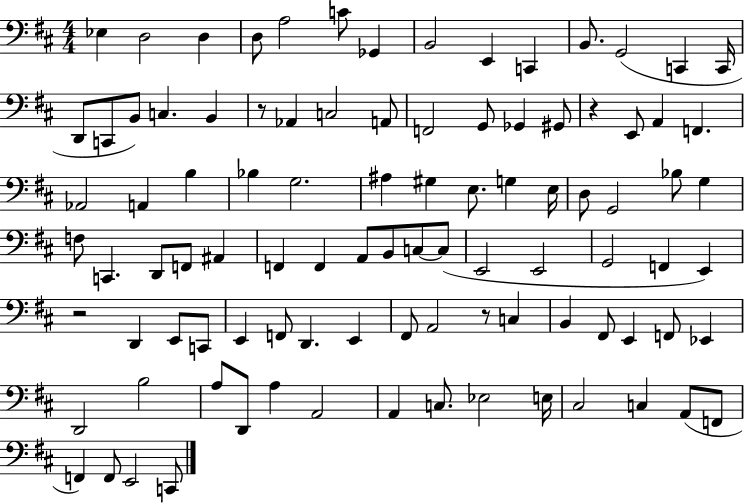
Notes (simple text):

Eb3/q D3/h D3/q D3/e A3/h C4/e Gb2/q B2/h E2/q C2/q B2/e. G2/h C2/q C2/s D2/e C2/e B2/e C3/q. B2/q R/e Ab2/q C3/h A2/e F2/h G2/e Gb2/q G#2/e R/q E2/e A2/q F2/q. Ab2/h A2/q B3/q Bb3/q G3/h. A#3/q G#3/q E3/e. G3/q E3/s D3/e G2/h Bb3/e G3/q F3/e C2/q. D2/e F2/e A#2/q F2/q F2/q A2/e B2/e C3/e C3/e E2/h E2/h G2/h F2/q E2/q R/h D2/q E2/e C2/e E2/q F2/e D2/q. E2/q F#2/e A2/h R/e C3/q B2/q F#2/e E2/q F2/e Eb2/q D2/h B3/h A3/e D2/e A3/q A2/h A2/q C3/e. Eb3/h E3/s C#3/h C3/q A2/e F2/e F2/q F2/e E2/h C2/e